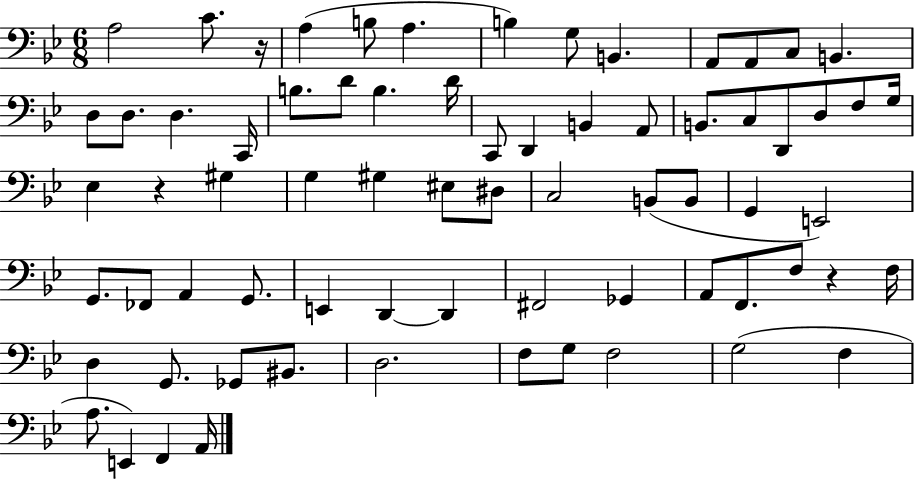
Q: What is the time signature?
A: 6/8